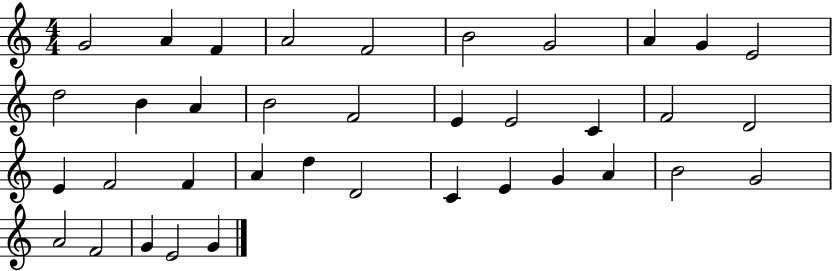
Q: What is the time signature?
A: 4/4